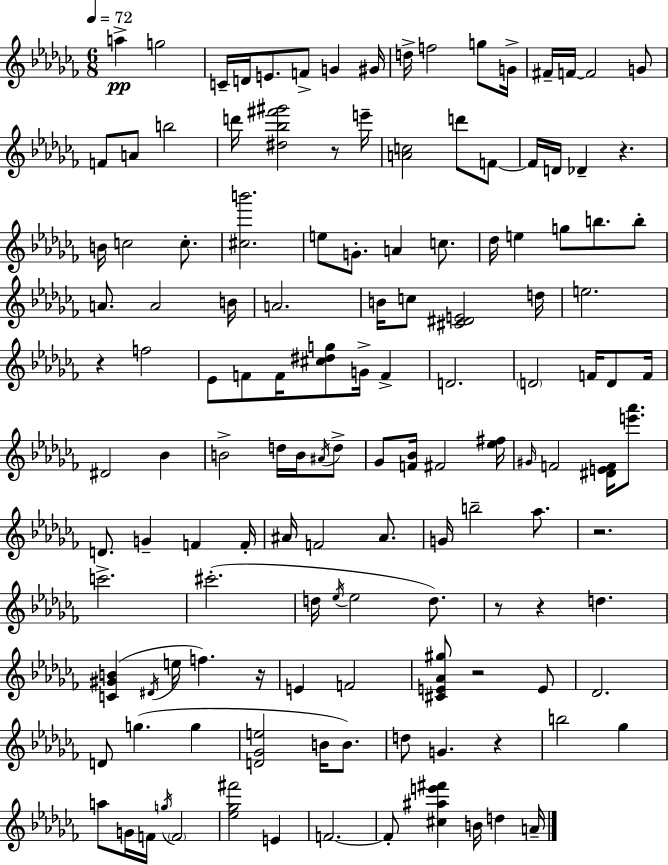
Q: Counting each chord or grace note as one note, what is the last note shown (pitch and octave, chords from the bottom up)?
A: A4